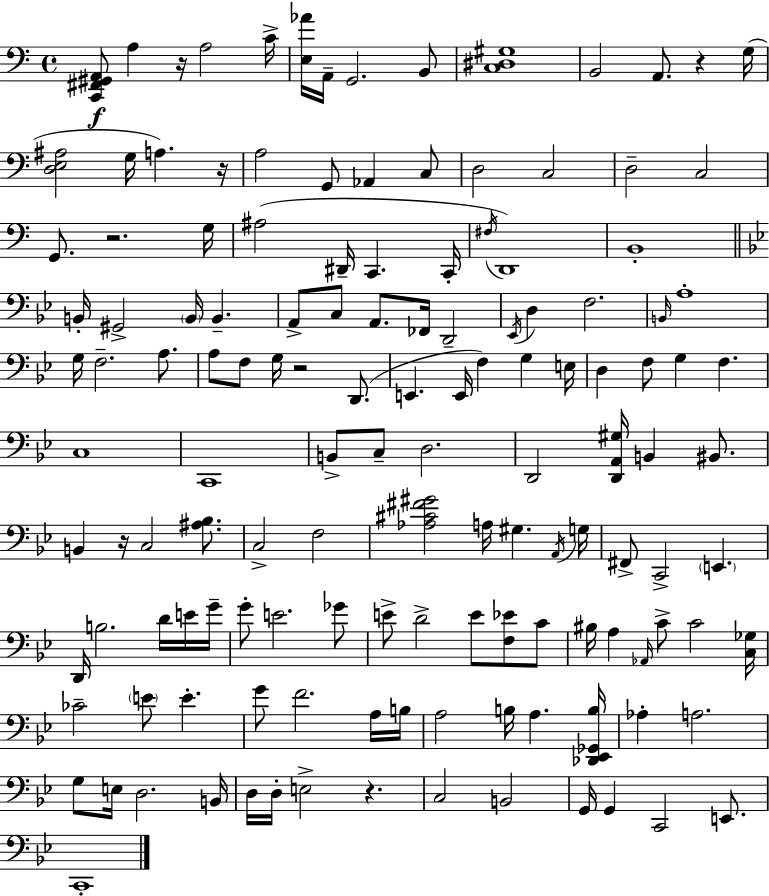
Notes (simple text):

[C2,F#2,G#2,A2]/e A3/q R/s A3/h C4/s [E3,Ab4]/s A2/s G2/h. B2/e [C3,D#3,G#3]/w B2/h A2/e. R/q G3/s [D3,E3,A#3]/h G3/s A3/q. R/s A3/h G2/e Ab2/q C3/e D3/h C3/h D3/h C3/h G2/e. R/h. G3/s A#3/h D#2/s C2/q. C2/s {F#3/s} D2/w B2/w B2/s G#2/h B2/s B2/q. A2/e C3/e A2/e. Fb2/s D2/h {Eb2/s} D3/q F3/h. {B2/s} A3/w G3/s F3/h. A3/e. A3/e F3/e G3/s R/h D2/e. E2/q. E2/s F3/q G3/q E3/s D3/q F3/e G3/q F3/q. C3/w C2/w B2/e C3/e D3/h. D2/h [D2,A2,G#3]/s B2/q B#2/e. B2/q R/s C3/h [A#3,Bb3]/e. C3/h F3/h [Ab3,C#4,F#4,G#4]/h A3/s G#3/q. {A2/s} G3/s F#2/e C2/h E2/q. D2/s B3/h. D4/s E4/s G4/s G4/e E4/h. Gb4/e E4/e D4/h E4/e [F3,Eb4]/e C4/e B#3/s A3/q {Ab2/s} C4/e C4/h [C3,Gb3]/s Cb4/h E4/e E4/q. G4/e F4/h. A3/s B3/s A3/h B3/s A3/q. [Db2,Eb2,Gb2,B3]/s Ab3/q A3/h. G3/e E3/s D3/h. B2/s D3/s D3/s E3/h R/q. C3/h B2/h G2/s G2/q C2/h E2/e. C2/w